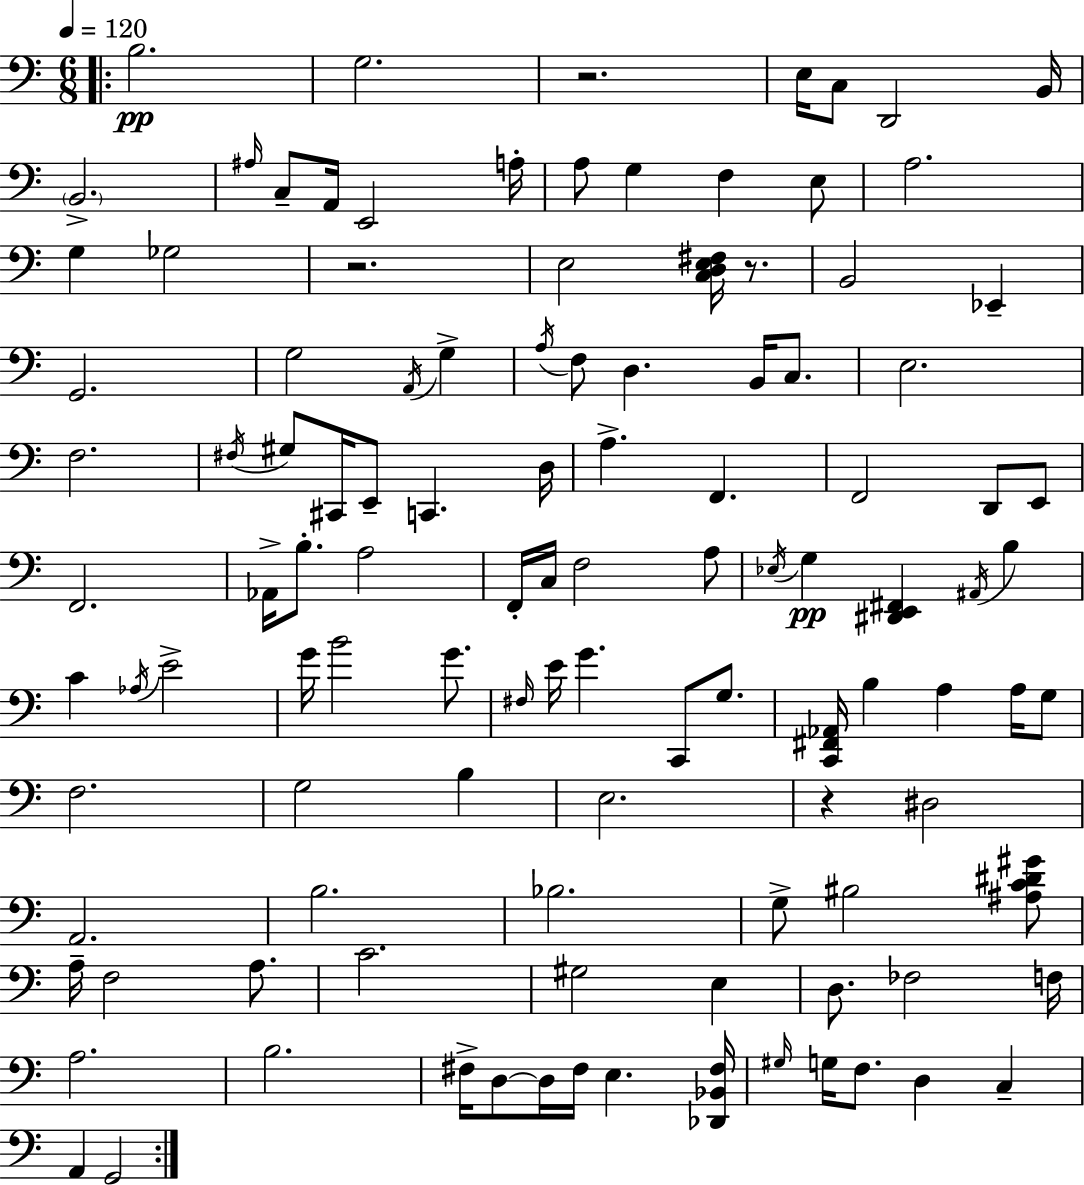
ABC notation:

X:1
T:
M:6/8
L:1/8
Q:1/4=120
K:C clef=bass
|: !pp!B,6 | G,6 | z6 | E,/2 C, D,,4 B,,/2 |
!accent!B,,6 | {^A,/2} !tenuto!C, =A,,/2 E,,4 .=A,/2 | A, G,2 F,2 E, | A,6 |
G,2 _G,4 | z6 | E,4 [C,D,E,^F,]/2 z3/2 | B,,4 !tenuto!_E,,2 |
G,,6 | G,4 {/A,,/2} !accent!G,2 | {/A,/2} F, D,3 B,,/2 C,3/2 | E,6 |
F,6 | {/^F,/2} ^G, ^C,,/2 !tenuto!E,, =C,,3 D,/2 | !accent!A,3 F,,3 | F,,4 D,, E,, |
F,,6 | !accent!_A,,/2 .B,3/2 =A,4 | .F,,/2 C,/2 F,4 A, | {/_E,/2} !pp!G,2 [^D,,=E,,^F,,]2 {/^A,,/2} B,2 |
C2 {/_A,/2} !accent!E4 | G/2 B4 G3/2 | {^F,/2} E/2 G3 C,, G,3/2 | [C,,^F,,_A,,]/2 B,2 =A,2 =A,/2 G, |
F,6 | G,4 B,2 | E,6 | z2 ^D,4 |
A,,6 | B,6 | _B,6 | !accent!G, ^B,4 [^A,C^D^G] |
!tenuto!A,/2 F,4 A,3/2 | C6 | ^G,4 E,2 | D,3/2 _F,4 =F,/2 |
A,6 | B,6 | !accent!^F,/2 D,- D,/2 ^F,/2 E,3 [_D,,_B,,^F,]/2 | {^G,/2} =G,/2 F,3/2 D,2 !tenuto!C,2 |
A,,2 G,,4 :|